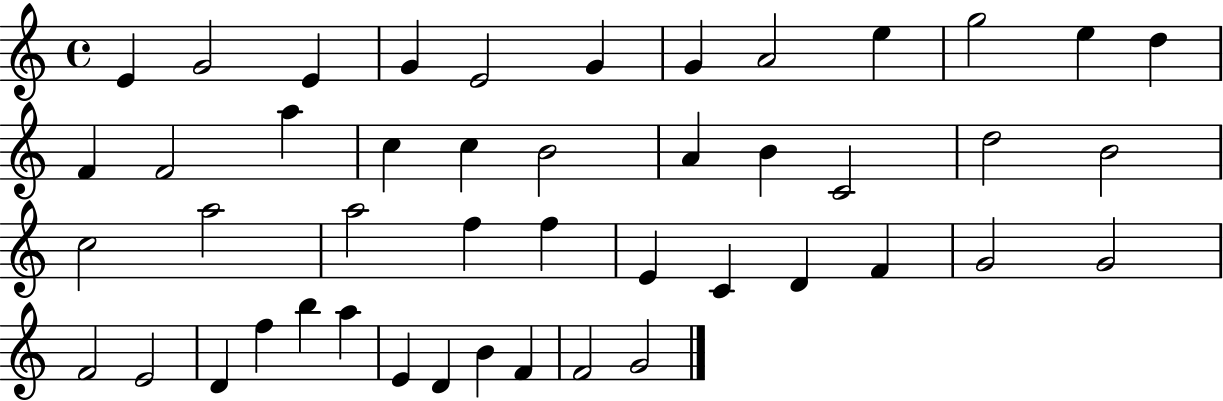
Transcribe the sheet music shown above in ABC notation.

X:1
T:
M:C
L:1/8
K:C
E2 G4 E2 | G2 E4 G2 | G2 A4 e2 | g4 e2 d2 |
F2 F4 a2 | c2 c2 B4 | A2 B2 C4 | d4 B4 |
c4 a4 | a4 f2 f2 | E2 C2 D2 F2 | G4 G4 |
F4 E4 | D2 f2 b2 a2 | E2 D2 B2 F2 | F4 G4 |]